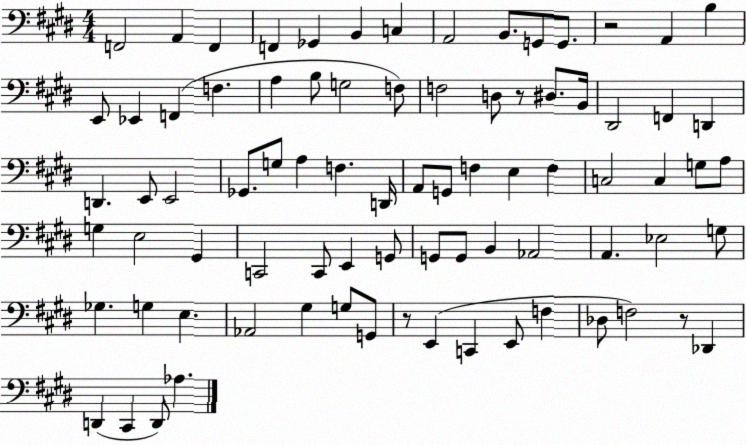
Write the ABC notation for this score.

X:1
T:
M:4/4
L:1/8
K:E clef=bass
=F,,4 A,,2 =F,,2 | =F,,2 _G,,2 B,,2 =C,2 | A,,4 B,,3/2 =G,, =G,,3/2 | z4 A,,2 B,2 |
E,, _E,,2 (=F,,2 =F,3 | A,2 B, =G,4 =F,) | =F,4 =D, z ^D,3/2 B,,/2 | D,,4 =F,,2 =D,,2 |
=D,,3 E,, E,,4 | _G,,3/2 =G, A,2 =F,3 =D,,/2 | A,, =G,, =F,2 E,2 =F,2 | =C,4 =C,2 =G, A, |
=G,2 E,4 ^G,,2 | =C,,4 =C,, E,,2 =G,, | =G,, =G,, B,,2 _A,,4 | A,,3 _E,4 =G, |
_G,3 =G,2 E,3 | _A,,4 G,2 =G, =G,, | z (E,,2 =C,,2 E,, =F,2 | _D, =F,4) z _D,,2 |
(=D,,2 C,,2 =D,,) _A,3 |]